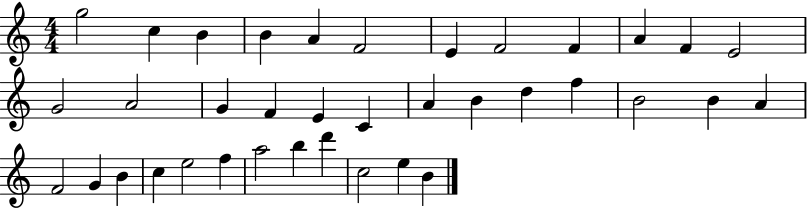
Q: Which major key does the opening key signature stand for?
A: C major